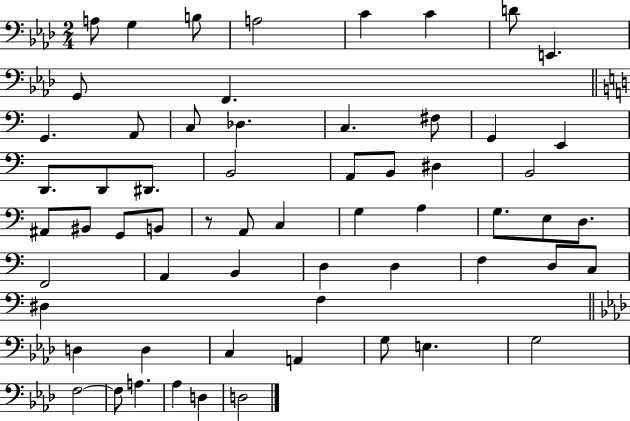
A3/e G3/q B3/e A3/h C4/q C4/q D4/e E2/q. G2/e F2/q. G2/q. A2/e C3/e Db3/q. C3/q. F#3/e G2/q E2/q D2/e. D2/e D#2/e. B2/h A2/e B2/e D#3/q B2/h A#2/e B#2/e G2/e B2/e R/e A2/e C3/q G3/q A3/q G3/e. E3/e D3/e. F2/h A2/q B2/q D3/q D3/q F3/q D3/e C3/e D#3/q F3/q D3/q D3/q C3/q A2/q G3/e E3/q. G3/h F3/h F3/e A3/q. Ab3/q D3/q D3/h